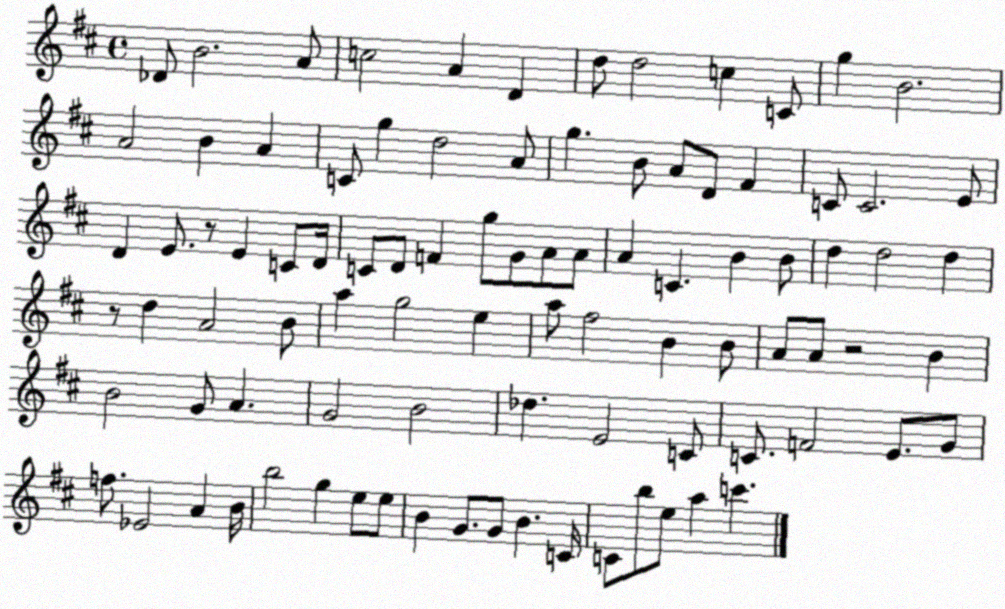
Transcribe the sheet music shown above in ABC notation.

X:1
T:
M:C
L:1/8
K:D
_D B6 A | =c4 A2 D2 | d d4 =c2 =C | g2 B6 |
A4 B2 A2 | =C g2 d4 A | g3 B A D F2 | =C =C6 E |
D2 E3/2 z E2 =C D/2 | =C D =F2 g G A A | A2 =C3 B2 B | d2 d4 d2 |
z d2 A4 B | a2 g4 e2 | a f4 B2 B | A A z4 B2 |
B4 G A3 | G4 B4 | _d3 E4 =C | =C3/2 =F4 E3/2 G |
=f3/2 _E4 A2 B/2 | b4 g2 e e | B2 G3/2 G B3 =C/2 | =C b e a2 =c'3 |]